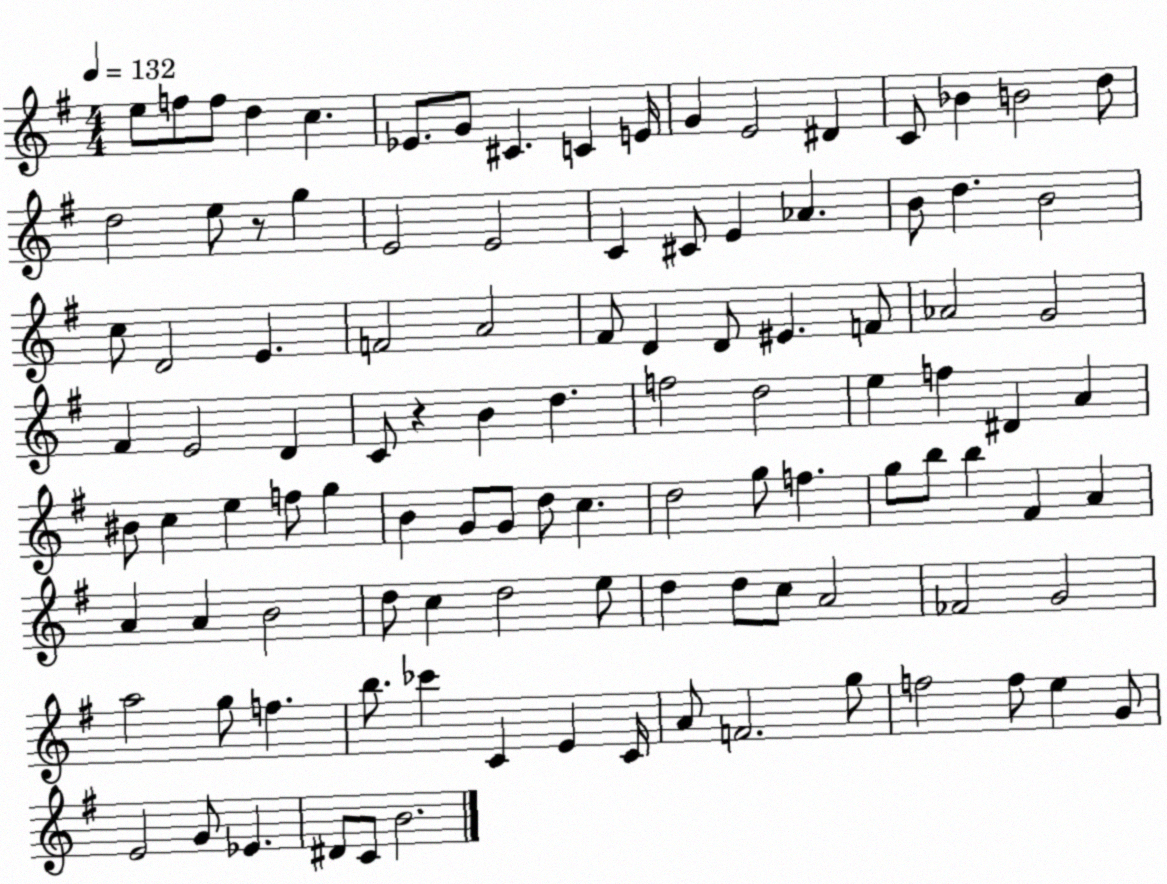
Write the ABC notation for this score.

X:1
T:
M:4/4
L:1/8
Q:1/4=132
K:G
e =f =f d2 c3 | _E3/2 G ^C3 =C2 =E/2 | G2 E4 ^D2 | C _B2 =B4 d |
d4 e z g2 | E4 E4 | C2 ^C E2 _A3 | B d3 B4 |
c D4 E3 | =F4 A4 | F D2 D ^E3 =F | _A4 G4 |
F2 E4 D2 | C z2 B2 d3 | =f4 d4 | e2 =f2 ^D2 A2 |
^B c2 e2 =f g2 | B2 G G d c3 | d4 g =f3 | g b b2 F2 A2 |
A2 A2 B4 | d c2 d4 e | d2 d c A4 | _F4 G4 |
a4 g =f3 | b3/2 _c'2 =C2 E2 =C/2 | A =F6 g | =f4 =f e2 G |
E4 G _E3 | ^D C B6 |]